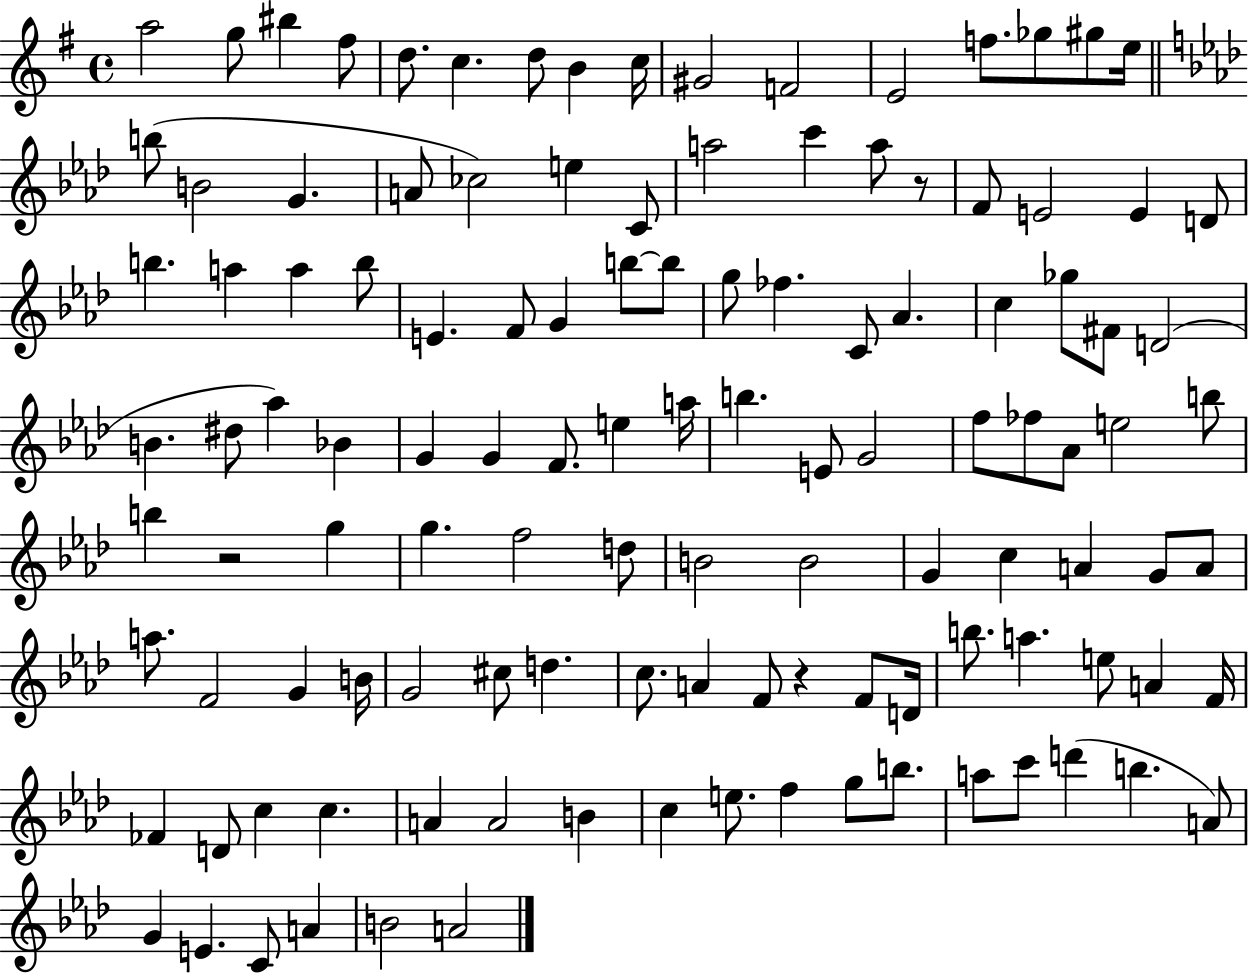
X:1
T:
M:C
L:1/8
K:G
a4 g ^b2 f | d3/2 c3 d B2 c/2 | ^G4 =F4 | E4 =f3/2 _g ^g e/2 ||
K:Ab
(=b =B4 G3 | =A _c4) =e2 =C | =a4 c'2 =a z | F =E4 =E2 =D |
=b3 =a2 =a2 =b | =E3 F G2 =b- =b | g _f3 C A3 | c2 _g ^F (=D4 |
=B3 ^d a2) _B2 | G2 G2 F3/2 =e2 =a/2 | =b3 =E G4 | f _f A =e4 =b |
=b2 z4 g2 | g3 f4 =d | =B4 =B4 | G2 c2 =A2 G =A |
=a3/2 F4 G2 =B/2 | G4 ^c =d3 | c3/2 =A2 F z2 F =D/2 | =b3/2 =a3 =e =A2 F/2 |
_F2 =D c2 c3 | =A2 =A4 =B2 | c2 =e3/2 f2 g =b3/2 | =a c' (=d'2 =b3 =A) |
G2 =E3 C =A2 | =B4 =A4 |]